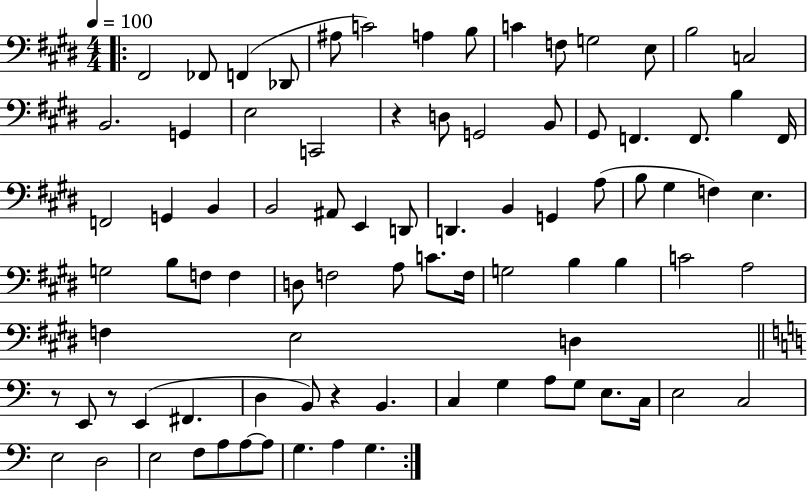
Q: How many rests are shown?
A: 4